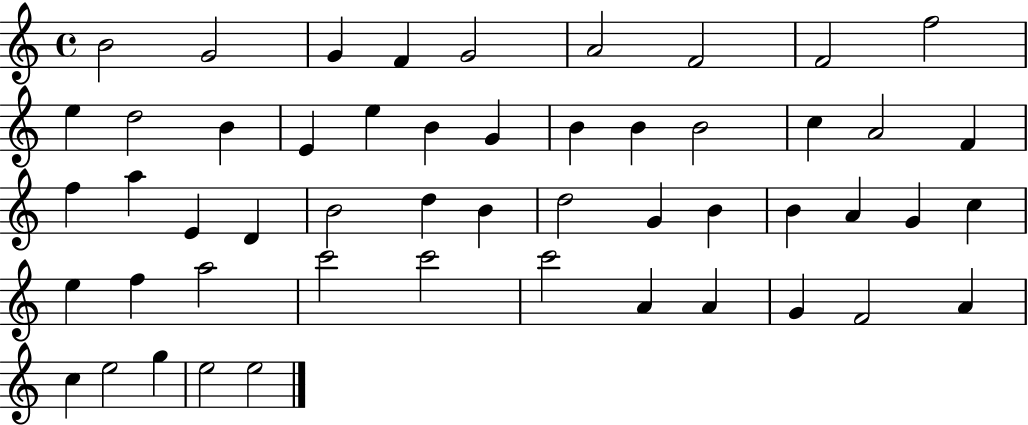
B4/h G4/h G4/q F4/q G4/h A4/h F4/h F4/h F5/h E5/q D5/h B4/q E4/q E5/q B4/q G4/q B4/q B4/q B4/h C5/q A4/h F4/q F5/q A5/q E4/q D4/q B4/h D5/q B4/q D5/h G4/q B4/q B4/q A4/q G4/q C5/q E5/q F5/q A5/h C6/h C6/h C6/h A4/q A4/q G4/q F4/h A4/q C5/q E5/h G5/q E5/h E5/h